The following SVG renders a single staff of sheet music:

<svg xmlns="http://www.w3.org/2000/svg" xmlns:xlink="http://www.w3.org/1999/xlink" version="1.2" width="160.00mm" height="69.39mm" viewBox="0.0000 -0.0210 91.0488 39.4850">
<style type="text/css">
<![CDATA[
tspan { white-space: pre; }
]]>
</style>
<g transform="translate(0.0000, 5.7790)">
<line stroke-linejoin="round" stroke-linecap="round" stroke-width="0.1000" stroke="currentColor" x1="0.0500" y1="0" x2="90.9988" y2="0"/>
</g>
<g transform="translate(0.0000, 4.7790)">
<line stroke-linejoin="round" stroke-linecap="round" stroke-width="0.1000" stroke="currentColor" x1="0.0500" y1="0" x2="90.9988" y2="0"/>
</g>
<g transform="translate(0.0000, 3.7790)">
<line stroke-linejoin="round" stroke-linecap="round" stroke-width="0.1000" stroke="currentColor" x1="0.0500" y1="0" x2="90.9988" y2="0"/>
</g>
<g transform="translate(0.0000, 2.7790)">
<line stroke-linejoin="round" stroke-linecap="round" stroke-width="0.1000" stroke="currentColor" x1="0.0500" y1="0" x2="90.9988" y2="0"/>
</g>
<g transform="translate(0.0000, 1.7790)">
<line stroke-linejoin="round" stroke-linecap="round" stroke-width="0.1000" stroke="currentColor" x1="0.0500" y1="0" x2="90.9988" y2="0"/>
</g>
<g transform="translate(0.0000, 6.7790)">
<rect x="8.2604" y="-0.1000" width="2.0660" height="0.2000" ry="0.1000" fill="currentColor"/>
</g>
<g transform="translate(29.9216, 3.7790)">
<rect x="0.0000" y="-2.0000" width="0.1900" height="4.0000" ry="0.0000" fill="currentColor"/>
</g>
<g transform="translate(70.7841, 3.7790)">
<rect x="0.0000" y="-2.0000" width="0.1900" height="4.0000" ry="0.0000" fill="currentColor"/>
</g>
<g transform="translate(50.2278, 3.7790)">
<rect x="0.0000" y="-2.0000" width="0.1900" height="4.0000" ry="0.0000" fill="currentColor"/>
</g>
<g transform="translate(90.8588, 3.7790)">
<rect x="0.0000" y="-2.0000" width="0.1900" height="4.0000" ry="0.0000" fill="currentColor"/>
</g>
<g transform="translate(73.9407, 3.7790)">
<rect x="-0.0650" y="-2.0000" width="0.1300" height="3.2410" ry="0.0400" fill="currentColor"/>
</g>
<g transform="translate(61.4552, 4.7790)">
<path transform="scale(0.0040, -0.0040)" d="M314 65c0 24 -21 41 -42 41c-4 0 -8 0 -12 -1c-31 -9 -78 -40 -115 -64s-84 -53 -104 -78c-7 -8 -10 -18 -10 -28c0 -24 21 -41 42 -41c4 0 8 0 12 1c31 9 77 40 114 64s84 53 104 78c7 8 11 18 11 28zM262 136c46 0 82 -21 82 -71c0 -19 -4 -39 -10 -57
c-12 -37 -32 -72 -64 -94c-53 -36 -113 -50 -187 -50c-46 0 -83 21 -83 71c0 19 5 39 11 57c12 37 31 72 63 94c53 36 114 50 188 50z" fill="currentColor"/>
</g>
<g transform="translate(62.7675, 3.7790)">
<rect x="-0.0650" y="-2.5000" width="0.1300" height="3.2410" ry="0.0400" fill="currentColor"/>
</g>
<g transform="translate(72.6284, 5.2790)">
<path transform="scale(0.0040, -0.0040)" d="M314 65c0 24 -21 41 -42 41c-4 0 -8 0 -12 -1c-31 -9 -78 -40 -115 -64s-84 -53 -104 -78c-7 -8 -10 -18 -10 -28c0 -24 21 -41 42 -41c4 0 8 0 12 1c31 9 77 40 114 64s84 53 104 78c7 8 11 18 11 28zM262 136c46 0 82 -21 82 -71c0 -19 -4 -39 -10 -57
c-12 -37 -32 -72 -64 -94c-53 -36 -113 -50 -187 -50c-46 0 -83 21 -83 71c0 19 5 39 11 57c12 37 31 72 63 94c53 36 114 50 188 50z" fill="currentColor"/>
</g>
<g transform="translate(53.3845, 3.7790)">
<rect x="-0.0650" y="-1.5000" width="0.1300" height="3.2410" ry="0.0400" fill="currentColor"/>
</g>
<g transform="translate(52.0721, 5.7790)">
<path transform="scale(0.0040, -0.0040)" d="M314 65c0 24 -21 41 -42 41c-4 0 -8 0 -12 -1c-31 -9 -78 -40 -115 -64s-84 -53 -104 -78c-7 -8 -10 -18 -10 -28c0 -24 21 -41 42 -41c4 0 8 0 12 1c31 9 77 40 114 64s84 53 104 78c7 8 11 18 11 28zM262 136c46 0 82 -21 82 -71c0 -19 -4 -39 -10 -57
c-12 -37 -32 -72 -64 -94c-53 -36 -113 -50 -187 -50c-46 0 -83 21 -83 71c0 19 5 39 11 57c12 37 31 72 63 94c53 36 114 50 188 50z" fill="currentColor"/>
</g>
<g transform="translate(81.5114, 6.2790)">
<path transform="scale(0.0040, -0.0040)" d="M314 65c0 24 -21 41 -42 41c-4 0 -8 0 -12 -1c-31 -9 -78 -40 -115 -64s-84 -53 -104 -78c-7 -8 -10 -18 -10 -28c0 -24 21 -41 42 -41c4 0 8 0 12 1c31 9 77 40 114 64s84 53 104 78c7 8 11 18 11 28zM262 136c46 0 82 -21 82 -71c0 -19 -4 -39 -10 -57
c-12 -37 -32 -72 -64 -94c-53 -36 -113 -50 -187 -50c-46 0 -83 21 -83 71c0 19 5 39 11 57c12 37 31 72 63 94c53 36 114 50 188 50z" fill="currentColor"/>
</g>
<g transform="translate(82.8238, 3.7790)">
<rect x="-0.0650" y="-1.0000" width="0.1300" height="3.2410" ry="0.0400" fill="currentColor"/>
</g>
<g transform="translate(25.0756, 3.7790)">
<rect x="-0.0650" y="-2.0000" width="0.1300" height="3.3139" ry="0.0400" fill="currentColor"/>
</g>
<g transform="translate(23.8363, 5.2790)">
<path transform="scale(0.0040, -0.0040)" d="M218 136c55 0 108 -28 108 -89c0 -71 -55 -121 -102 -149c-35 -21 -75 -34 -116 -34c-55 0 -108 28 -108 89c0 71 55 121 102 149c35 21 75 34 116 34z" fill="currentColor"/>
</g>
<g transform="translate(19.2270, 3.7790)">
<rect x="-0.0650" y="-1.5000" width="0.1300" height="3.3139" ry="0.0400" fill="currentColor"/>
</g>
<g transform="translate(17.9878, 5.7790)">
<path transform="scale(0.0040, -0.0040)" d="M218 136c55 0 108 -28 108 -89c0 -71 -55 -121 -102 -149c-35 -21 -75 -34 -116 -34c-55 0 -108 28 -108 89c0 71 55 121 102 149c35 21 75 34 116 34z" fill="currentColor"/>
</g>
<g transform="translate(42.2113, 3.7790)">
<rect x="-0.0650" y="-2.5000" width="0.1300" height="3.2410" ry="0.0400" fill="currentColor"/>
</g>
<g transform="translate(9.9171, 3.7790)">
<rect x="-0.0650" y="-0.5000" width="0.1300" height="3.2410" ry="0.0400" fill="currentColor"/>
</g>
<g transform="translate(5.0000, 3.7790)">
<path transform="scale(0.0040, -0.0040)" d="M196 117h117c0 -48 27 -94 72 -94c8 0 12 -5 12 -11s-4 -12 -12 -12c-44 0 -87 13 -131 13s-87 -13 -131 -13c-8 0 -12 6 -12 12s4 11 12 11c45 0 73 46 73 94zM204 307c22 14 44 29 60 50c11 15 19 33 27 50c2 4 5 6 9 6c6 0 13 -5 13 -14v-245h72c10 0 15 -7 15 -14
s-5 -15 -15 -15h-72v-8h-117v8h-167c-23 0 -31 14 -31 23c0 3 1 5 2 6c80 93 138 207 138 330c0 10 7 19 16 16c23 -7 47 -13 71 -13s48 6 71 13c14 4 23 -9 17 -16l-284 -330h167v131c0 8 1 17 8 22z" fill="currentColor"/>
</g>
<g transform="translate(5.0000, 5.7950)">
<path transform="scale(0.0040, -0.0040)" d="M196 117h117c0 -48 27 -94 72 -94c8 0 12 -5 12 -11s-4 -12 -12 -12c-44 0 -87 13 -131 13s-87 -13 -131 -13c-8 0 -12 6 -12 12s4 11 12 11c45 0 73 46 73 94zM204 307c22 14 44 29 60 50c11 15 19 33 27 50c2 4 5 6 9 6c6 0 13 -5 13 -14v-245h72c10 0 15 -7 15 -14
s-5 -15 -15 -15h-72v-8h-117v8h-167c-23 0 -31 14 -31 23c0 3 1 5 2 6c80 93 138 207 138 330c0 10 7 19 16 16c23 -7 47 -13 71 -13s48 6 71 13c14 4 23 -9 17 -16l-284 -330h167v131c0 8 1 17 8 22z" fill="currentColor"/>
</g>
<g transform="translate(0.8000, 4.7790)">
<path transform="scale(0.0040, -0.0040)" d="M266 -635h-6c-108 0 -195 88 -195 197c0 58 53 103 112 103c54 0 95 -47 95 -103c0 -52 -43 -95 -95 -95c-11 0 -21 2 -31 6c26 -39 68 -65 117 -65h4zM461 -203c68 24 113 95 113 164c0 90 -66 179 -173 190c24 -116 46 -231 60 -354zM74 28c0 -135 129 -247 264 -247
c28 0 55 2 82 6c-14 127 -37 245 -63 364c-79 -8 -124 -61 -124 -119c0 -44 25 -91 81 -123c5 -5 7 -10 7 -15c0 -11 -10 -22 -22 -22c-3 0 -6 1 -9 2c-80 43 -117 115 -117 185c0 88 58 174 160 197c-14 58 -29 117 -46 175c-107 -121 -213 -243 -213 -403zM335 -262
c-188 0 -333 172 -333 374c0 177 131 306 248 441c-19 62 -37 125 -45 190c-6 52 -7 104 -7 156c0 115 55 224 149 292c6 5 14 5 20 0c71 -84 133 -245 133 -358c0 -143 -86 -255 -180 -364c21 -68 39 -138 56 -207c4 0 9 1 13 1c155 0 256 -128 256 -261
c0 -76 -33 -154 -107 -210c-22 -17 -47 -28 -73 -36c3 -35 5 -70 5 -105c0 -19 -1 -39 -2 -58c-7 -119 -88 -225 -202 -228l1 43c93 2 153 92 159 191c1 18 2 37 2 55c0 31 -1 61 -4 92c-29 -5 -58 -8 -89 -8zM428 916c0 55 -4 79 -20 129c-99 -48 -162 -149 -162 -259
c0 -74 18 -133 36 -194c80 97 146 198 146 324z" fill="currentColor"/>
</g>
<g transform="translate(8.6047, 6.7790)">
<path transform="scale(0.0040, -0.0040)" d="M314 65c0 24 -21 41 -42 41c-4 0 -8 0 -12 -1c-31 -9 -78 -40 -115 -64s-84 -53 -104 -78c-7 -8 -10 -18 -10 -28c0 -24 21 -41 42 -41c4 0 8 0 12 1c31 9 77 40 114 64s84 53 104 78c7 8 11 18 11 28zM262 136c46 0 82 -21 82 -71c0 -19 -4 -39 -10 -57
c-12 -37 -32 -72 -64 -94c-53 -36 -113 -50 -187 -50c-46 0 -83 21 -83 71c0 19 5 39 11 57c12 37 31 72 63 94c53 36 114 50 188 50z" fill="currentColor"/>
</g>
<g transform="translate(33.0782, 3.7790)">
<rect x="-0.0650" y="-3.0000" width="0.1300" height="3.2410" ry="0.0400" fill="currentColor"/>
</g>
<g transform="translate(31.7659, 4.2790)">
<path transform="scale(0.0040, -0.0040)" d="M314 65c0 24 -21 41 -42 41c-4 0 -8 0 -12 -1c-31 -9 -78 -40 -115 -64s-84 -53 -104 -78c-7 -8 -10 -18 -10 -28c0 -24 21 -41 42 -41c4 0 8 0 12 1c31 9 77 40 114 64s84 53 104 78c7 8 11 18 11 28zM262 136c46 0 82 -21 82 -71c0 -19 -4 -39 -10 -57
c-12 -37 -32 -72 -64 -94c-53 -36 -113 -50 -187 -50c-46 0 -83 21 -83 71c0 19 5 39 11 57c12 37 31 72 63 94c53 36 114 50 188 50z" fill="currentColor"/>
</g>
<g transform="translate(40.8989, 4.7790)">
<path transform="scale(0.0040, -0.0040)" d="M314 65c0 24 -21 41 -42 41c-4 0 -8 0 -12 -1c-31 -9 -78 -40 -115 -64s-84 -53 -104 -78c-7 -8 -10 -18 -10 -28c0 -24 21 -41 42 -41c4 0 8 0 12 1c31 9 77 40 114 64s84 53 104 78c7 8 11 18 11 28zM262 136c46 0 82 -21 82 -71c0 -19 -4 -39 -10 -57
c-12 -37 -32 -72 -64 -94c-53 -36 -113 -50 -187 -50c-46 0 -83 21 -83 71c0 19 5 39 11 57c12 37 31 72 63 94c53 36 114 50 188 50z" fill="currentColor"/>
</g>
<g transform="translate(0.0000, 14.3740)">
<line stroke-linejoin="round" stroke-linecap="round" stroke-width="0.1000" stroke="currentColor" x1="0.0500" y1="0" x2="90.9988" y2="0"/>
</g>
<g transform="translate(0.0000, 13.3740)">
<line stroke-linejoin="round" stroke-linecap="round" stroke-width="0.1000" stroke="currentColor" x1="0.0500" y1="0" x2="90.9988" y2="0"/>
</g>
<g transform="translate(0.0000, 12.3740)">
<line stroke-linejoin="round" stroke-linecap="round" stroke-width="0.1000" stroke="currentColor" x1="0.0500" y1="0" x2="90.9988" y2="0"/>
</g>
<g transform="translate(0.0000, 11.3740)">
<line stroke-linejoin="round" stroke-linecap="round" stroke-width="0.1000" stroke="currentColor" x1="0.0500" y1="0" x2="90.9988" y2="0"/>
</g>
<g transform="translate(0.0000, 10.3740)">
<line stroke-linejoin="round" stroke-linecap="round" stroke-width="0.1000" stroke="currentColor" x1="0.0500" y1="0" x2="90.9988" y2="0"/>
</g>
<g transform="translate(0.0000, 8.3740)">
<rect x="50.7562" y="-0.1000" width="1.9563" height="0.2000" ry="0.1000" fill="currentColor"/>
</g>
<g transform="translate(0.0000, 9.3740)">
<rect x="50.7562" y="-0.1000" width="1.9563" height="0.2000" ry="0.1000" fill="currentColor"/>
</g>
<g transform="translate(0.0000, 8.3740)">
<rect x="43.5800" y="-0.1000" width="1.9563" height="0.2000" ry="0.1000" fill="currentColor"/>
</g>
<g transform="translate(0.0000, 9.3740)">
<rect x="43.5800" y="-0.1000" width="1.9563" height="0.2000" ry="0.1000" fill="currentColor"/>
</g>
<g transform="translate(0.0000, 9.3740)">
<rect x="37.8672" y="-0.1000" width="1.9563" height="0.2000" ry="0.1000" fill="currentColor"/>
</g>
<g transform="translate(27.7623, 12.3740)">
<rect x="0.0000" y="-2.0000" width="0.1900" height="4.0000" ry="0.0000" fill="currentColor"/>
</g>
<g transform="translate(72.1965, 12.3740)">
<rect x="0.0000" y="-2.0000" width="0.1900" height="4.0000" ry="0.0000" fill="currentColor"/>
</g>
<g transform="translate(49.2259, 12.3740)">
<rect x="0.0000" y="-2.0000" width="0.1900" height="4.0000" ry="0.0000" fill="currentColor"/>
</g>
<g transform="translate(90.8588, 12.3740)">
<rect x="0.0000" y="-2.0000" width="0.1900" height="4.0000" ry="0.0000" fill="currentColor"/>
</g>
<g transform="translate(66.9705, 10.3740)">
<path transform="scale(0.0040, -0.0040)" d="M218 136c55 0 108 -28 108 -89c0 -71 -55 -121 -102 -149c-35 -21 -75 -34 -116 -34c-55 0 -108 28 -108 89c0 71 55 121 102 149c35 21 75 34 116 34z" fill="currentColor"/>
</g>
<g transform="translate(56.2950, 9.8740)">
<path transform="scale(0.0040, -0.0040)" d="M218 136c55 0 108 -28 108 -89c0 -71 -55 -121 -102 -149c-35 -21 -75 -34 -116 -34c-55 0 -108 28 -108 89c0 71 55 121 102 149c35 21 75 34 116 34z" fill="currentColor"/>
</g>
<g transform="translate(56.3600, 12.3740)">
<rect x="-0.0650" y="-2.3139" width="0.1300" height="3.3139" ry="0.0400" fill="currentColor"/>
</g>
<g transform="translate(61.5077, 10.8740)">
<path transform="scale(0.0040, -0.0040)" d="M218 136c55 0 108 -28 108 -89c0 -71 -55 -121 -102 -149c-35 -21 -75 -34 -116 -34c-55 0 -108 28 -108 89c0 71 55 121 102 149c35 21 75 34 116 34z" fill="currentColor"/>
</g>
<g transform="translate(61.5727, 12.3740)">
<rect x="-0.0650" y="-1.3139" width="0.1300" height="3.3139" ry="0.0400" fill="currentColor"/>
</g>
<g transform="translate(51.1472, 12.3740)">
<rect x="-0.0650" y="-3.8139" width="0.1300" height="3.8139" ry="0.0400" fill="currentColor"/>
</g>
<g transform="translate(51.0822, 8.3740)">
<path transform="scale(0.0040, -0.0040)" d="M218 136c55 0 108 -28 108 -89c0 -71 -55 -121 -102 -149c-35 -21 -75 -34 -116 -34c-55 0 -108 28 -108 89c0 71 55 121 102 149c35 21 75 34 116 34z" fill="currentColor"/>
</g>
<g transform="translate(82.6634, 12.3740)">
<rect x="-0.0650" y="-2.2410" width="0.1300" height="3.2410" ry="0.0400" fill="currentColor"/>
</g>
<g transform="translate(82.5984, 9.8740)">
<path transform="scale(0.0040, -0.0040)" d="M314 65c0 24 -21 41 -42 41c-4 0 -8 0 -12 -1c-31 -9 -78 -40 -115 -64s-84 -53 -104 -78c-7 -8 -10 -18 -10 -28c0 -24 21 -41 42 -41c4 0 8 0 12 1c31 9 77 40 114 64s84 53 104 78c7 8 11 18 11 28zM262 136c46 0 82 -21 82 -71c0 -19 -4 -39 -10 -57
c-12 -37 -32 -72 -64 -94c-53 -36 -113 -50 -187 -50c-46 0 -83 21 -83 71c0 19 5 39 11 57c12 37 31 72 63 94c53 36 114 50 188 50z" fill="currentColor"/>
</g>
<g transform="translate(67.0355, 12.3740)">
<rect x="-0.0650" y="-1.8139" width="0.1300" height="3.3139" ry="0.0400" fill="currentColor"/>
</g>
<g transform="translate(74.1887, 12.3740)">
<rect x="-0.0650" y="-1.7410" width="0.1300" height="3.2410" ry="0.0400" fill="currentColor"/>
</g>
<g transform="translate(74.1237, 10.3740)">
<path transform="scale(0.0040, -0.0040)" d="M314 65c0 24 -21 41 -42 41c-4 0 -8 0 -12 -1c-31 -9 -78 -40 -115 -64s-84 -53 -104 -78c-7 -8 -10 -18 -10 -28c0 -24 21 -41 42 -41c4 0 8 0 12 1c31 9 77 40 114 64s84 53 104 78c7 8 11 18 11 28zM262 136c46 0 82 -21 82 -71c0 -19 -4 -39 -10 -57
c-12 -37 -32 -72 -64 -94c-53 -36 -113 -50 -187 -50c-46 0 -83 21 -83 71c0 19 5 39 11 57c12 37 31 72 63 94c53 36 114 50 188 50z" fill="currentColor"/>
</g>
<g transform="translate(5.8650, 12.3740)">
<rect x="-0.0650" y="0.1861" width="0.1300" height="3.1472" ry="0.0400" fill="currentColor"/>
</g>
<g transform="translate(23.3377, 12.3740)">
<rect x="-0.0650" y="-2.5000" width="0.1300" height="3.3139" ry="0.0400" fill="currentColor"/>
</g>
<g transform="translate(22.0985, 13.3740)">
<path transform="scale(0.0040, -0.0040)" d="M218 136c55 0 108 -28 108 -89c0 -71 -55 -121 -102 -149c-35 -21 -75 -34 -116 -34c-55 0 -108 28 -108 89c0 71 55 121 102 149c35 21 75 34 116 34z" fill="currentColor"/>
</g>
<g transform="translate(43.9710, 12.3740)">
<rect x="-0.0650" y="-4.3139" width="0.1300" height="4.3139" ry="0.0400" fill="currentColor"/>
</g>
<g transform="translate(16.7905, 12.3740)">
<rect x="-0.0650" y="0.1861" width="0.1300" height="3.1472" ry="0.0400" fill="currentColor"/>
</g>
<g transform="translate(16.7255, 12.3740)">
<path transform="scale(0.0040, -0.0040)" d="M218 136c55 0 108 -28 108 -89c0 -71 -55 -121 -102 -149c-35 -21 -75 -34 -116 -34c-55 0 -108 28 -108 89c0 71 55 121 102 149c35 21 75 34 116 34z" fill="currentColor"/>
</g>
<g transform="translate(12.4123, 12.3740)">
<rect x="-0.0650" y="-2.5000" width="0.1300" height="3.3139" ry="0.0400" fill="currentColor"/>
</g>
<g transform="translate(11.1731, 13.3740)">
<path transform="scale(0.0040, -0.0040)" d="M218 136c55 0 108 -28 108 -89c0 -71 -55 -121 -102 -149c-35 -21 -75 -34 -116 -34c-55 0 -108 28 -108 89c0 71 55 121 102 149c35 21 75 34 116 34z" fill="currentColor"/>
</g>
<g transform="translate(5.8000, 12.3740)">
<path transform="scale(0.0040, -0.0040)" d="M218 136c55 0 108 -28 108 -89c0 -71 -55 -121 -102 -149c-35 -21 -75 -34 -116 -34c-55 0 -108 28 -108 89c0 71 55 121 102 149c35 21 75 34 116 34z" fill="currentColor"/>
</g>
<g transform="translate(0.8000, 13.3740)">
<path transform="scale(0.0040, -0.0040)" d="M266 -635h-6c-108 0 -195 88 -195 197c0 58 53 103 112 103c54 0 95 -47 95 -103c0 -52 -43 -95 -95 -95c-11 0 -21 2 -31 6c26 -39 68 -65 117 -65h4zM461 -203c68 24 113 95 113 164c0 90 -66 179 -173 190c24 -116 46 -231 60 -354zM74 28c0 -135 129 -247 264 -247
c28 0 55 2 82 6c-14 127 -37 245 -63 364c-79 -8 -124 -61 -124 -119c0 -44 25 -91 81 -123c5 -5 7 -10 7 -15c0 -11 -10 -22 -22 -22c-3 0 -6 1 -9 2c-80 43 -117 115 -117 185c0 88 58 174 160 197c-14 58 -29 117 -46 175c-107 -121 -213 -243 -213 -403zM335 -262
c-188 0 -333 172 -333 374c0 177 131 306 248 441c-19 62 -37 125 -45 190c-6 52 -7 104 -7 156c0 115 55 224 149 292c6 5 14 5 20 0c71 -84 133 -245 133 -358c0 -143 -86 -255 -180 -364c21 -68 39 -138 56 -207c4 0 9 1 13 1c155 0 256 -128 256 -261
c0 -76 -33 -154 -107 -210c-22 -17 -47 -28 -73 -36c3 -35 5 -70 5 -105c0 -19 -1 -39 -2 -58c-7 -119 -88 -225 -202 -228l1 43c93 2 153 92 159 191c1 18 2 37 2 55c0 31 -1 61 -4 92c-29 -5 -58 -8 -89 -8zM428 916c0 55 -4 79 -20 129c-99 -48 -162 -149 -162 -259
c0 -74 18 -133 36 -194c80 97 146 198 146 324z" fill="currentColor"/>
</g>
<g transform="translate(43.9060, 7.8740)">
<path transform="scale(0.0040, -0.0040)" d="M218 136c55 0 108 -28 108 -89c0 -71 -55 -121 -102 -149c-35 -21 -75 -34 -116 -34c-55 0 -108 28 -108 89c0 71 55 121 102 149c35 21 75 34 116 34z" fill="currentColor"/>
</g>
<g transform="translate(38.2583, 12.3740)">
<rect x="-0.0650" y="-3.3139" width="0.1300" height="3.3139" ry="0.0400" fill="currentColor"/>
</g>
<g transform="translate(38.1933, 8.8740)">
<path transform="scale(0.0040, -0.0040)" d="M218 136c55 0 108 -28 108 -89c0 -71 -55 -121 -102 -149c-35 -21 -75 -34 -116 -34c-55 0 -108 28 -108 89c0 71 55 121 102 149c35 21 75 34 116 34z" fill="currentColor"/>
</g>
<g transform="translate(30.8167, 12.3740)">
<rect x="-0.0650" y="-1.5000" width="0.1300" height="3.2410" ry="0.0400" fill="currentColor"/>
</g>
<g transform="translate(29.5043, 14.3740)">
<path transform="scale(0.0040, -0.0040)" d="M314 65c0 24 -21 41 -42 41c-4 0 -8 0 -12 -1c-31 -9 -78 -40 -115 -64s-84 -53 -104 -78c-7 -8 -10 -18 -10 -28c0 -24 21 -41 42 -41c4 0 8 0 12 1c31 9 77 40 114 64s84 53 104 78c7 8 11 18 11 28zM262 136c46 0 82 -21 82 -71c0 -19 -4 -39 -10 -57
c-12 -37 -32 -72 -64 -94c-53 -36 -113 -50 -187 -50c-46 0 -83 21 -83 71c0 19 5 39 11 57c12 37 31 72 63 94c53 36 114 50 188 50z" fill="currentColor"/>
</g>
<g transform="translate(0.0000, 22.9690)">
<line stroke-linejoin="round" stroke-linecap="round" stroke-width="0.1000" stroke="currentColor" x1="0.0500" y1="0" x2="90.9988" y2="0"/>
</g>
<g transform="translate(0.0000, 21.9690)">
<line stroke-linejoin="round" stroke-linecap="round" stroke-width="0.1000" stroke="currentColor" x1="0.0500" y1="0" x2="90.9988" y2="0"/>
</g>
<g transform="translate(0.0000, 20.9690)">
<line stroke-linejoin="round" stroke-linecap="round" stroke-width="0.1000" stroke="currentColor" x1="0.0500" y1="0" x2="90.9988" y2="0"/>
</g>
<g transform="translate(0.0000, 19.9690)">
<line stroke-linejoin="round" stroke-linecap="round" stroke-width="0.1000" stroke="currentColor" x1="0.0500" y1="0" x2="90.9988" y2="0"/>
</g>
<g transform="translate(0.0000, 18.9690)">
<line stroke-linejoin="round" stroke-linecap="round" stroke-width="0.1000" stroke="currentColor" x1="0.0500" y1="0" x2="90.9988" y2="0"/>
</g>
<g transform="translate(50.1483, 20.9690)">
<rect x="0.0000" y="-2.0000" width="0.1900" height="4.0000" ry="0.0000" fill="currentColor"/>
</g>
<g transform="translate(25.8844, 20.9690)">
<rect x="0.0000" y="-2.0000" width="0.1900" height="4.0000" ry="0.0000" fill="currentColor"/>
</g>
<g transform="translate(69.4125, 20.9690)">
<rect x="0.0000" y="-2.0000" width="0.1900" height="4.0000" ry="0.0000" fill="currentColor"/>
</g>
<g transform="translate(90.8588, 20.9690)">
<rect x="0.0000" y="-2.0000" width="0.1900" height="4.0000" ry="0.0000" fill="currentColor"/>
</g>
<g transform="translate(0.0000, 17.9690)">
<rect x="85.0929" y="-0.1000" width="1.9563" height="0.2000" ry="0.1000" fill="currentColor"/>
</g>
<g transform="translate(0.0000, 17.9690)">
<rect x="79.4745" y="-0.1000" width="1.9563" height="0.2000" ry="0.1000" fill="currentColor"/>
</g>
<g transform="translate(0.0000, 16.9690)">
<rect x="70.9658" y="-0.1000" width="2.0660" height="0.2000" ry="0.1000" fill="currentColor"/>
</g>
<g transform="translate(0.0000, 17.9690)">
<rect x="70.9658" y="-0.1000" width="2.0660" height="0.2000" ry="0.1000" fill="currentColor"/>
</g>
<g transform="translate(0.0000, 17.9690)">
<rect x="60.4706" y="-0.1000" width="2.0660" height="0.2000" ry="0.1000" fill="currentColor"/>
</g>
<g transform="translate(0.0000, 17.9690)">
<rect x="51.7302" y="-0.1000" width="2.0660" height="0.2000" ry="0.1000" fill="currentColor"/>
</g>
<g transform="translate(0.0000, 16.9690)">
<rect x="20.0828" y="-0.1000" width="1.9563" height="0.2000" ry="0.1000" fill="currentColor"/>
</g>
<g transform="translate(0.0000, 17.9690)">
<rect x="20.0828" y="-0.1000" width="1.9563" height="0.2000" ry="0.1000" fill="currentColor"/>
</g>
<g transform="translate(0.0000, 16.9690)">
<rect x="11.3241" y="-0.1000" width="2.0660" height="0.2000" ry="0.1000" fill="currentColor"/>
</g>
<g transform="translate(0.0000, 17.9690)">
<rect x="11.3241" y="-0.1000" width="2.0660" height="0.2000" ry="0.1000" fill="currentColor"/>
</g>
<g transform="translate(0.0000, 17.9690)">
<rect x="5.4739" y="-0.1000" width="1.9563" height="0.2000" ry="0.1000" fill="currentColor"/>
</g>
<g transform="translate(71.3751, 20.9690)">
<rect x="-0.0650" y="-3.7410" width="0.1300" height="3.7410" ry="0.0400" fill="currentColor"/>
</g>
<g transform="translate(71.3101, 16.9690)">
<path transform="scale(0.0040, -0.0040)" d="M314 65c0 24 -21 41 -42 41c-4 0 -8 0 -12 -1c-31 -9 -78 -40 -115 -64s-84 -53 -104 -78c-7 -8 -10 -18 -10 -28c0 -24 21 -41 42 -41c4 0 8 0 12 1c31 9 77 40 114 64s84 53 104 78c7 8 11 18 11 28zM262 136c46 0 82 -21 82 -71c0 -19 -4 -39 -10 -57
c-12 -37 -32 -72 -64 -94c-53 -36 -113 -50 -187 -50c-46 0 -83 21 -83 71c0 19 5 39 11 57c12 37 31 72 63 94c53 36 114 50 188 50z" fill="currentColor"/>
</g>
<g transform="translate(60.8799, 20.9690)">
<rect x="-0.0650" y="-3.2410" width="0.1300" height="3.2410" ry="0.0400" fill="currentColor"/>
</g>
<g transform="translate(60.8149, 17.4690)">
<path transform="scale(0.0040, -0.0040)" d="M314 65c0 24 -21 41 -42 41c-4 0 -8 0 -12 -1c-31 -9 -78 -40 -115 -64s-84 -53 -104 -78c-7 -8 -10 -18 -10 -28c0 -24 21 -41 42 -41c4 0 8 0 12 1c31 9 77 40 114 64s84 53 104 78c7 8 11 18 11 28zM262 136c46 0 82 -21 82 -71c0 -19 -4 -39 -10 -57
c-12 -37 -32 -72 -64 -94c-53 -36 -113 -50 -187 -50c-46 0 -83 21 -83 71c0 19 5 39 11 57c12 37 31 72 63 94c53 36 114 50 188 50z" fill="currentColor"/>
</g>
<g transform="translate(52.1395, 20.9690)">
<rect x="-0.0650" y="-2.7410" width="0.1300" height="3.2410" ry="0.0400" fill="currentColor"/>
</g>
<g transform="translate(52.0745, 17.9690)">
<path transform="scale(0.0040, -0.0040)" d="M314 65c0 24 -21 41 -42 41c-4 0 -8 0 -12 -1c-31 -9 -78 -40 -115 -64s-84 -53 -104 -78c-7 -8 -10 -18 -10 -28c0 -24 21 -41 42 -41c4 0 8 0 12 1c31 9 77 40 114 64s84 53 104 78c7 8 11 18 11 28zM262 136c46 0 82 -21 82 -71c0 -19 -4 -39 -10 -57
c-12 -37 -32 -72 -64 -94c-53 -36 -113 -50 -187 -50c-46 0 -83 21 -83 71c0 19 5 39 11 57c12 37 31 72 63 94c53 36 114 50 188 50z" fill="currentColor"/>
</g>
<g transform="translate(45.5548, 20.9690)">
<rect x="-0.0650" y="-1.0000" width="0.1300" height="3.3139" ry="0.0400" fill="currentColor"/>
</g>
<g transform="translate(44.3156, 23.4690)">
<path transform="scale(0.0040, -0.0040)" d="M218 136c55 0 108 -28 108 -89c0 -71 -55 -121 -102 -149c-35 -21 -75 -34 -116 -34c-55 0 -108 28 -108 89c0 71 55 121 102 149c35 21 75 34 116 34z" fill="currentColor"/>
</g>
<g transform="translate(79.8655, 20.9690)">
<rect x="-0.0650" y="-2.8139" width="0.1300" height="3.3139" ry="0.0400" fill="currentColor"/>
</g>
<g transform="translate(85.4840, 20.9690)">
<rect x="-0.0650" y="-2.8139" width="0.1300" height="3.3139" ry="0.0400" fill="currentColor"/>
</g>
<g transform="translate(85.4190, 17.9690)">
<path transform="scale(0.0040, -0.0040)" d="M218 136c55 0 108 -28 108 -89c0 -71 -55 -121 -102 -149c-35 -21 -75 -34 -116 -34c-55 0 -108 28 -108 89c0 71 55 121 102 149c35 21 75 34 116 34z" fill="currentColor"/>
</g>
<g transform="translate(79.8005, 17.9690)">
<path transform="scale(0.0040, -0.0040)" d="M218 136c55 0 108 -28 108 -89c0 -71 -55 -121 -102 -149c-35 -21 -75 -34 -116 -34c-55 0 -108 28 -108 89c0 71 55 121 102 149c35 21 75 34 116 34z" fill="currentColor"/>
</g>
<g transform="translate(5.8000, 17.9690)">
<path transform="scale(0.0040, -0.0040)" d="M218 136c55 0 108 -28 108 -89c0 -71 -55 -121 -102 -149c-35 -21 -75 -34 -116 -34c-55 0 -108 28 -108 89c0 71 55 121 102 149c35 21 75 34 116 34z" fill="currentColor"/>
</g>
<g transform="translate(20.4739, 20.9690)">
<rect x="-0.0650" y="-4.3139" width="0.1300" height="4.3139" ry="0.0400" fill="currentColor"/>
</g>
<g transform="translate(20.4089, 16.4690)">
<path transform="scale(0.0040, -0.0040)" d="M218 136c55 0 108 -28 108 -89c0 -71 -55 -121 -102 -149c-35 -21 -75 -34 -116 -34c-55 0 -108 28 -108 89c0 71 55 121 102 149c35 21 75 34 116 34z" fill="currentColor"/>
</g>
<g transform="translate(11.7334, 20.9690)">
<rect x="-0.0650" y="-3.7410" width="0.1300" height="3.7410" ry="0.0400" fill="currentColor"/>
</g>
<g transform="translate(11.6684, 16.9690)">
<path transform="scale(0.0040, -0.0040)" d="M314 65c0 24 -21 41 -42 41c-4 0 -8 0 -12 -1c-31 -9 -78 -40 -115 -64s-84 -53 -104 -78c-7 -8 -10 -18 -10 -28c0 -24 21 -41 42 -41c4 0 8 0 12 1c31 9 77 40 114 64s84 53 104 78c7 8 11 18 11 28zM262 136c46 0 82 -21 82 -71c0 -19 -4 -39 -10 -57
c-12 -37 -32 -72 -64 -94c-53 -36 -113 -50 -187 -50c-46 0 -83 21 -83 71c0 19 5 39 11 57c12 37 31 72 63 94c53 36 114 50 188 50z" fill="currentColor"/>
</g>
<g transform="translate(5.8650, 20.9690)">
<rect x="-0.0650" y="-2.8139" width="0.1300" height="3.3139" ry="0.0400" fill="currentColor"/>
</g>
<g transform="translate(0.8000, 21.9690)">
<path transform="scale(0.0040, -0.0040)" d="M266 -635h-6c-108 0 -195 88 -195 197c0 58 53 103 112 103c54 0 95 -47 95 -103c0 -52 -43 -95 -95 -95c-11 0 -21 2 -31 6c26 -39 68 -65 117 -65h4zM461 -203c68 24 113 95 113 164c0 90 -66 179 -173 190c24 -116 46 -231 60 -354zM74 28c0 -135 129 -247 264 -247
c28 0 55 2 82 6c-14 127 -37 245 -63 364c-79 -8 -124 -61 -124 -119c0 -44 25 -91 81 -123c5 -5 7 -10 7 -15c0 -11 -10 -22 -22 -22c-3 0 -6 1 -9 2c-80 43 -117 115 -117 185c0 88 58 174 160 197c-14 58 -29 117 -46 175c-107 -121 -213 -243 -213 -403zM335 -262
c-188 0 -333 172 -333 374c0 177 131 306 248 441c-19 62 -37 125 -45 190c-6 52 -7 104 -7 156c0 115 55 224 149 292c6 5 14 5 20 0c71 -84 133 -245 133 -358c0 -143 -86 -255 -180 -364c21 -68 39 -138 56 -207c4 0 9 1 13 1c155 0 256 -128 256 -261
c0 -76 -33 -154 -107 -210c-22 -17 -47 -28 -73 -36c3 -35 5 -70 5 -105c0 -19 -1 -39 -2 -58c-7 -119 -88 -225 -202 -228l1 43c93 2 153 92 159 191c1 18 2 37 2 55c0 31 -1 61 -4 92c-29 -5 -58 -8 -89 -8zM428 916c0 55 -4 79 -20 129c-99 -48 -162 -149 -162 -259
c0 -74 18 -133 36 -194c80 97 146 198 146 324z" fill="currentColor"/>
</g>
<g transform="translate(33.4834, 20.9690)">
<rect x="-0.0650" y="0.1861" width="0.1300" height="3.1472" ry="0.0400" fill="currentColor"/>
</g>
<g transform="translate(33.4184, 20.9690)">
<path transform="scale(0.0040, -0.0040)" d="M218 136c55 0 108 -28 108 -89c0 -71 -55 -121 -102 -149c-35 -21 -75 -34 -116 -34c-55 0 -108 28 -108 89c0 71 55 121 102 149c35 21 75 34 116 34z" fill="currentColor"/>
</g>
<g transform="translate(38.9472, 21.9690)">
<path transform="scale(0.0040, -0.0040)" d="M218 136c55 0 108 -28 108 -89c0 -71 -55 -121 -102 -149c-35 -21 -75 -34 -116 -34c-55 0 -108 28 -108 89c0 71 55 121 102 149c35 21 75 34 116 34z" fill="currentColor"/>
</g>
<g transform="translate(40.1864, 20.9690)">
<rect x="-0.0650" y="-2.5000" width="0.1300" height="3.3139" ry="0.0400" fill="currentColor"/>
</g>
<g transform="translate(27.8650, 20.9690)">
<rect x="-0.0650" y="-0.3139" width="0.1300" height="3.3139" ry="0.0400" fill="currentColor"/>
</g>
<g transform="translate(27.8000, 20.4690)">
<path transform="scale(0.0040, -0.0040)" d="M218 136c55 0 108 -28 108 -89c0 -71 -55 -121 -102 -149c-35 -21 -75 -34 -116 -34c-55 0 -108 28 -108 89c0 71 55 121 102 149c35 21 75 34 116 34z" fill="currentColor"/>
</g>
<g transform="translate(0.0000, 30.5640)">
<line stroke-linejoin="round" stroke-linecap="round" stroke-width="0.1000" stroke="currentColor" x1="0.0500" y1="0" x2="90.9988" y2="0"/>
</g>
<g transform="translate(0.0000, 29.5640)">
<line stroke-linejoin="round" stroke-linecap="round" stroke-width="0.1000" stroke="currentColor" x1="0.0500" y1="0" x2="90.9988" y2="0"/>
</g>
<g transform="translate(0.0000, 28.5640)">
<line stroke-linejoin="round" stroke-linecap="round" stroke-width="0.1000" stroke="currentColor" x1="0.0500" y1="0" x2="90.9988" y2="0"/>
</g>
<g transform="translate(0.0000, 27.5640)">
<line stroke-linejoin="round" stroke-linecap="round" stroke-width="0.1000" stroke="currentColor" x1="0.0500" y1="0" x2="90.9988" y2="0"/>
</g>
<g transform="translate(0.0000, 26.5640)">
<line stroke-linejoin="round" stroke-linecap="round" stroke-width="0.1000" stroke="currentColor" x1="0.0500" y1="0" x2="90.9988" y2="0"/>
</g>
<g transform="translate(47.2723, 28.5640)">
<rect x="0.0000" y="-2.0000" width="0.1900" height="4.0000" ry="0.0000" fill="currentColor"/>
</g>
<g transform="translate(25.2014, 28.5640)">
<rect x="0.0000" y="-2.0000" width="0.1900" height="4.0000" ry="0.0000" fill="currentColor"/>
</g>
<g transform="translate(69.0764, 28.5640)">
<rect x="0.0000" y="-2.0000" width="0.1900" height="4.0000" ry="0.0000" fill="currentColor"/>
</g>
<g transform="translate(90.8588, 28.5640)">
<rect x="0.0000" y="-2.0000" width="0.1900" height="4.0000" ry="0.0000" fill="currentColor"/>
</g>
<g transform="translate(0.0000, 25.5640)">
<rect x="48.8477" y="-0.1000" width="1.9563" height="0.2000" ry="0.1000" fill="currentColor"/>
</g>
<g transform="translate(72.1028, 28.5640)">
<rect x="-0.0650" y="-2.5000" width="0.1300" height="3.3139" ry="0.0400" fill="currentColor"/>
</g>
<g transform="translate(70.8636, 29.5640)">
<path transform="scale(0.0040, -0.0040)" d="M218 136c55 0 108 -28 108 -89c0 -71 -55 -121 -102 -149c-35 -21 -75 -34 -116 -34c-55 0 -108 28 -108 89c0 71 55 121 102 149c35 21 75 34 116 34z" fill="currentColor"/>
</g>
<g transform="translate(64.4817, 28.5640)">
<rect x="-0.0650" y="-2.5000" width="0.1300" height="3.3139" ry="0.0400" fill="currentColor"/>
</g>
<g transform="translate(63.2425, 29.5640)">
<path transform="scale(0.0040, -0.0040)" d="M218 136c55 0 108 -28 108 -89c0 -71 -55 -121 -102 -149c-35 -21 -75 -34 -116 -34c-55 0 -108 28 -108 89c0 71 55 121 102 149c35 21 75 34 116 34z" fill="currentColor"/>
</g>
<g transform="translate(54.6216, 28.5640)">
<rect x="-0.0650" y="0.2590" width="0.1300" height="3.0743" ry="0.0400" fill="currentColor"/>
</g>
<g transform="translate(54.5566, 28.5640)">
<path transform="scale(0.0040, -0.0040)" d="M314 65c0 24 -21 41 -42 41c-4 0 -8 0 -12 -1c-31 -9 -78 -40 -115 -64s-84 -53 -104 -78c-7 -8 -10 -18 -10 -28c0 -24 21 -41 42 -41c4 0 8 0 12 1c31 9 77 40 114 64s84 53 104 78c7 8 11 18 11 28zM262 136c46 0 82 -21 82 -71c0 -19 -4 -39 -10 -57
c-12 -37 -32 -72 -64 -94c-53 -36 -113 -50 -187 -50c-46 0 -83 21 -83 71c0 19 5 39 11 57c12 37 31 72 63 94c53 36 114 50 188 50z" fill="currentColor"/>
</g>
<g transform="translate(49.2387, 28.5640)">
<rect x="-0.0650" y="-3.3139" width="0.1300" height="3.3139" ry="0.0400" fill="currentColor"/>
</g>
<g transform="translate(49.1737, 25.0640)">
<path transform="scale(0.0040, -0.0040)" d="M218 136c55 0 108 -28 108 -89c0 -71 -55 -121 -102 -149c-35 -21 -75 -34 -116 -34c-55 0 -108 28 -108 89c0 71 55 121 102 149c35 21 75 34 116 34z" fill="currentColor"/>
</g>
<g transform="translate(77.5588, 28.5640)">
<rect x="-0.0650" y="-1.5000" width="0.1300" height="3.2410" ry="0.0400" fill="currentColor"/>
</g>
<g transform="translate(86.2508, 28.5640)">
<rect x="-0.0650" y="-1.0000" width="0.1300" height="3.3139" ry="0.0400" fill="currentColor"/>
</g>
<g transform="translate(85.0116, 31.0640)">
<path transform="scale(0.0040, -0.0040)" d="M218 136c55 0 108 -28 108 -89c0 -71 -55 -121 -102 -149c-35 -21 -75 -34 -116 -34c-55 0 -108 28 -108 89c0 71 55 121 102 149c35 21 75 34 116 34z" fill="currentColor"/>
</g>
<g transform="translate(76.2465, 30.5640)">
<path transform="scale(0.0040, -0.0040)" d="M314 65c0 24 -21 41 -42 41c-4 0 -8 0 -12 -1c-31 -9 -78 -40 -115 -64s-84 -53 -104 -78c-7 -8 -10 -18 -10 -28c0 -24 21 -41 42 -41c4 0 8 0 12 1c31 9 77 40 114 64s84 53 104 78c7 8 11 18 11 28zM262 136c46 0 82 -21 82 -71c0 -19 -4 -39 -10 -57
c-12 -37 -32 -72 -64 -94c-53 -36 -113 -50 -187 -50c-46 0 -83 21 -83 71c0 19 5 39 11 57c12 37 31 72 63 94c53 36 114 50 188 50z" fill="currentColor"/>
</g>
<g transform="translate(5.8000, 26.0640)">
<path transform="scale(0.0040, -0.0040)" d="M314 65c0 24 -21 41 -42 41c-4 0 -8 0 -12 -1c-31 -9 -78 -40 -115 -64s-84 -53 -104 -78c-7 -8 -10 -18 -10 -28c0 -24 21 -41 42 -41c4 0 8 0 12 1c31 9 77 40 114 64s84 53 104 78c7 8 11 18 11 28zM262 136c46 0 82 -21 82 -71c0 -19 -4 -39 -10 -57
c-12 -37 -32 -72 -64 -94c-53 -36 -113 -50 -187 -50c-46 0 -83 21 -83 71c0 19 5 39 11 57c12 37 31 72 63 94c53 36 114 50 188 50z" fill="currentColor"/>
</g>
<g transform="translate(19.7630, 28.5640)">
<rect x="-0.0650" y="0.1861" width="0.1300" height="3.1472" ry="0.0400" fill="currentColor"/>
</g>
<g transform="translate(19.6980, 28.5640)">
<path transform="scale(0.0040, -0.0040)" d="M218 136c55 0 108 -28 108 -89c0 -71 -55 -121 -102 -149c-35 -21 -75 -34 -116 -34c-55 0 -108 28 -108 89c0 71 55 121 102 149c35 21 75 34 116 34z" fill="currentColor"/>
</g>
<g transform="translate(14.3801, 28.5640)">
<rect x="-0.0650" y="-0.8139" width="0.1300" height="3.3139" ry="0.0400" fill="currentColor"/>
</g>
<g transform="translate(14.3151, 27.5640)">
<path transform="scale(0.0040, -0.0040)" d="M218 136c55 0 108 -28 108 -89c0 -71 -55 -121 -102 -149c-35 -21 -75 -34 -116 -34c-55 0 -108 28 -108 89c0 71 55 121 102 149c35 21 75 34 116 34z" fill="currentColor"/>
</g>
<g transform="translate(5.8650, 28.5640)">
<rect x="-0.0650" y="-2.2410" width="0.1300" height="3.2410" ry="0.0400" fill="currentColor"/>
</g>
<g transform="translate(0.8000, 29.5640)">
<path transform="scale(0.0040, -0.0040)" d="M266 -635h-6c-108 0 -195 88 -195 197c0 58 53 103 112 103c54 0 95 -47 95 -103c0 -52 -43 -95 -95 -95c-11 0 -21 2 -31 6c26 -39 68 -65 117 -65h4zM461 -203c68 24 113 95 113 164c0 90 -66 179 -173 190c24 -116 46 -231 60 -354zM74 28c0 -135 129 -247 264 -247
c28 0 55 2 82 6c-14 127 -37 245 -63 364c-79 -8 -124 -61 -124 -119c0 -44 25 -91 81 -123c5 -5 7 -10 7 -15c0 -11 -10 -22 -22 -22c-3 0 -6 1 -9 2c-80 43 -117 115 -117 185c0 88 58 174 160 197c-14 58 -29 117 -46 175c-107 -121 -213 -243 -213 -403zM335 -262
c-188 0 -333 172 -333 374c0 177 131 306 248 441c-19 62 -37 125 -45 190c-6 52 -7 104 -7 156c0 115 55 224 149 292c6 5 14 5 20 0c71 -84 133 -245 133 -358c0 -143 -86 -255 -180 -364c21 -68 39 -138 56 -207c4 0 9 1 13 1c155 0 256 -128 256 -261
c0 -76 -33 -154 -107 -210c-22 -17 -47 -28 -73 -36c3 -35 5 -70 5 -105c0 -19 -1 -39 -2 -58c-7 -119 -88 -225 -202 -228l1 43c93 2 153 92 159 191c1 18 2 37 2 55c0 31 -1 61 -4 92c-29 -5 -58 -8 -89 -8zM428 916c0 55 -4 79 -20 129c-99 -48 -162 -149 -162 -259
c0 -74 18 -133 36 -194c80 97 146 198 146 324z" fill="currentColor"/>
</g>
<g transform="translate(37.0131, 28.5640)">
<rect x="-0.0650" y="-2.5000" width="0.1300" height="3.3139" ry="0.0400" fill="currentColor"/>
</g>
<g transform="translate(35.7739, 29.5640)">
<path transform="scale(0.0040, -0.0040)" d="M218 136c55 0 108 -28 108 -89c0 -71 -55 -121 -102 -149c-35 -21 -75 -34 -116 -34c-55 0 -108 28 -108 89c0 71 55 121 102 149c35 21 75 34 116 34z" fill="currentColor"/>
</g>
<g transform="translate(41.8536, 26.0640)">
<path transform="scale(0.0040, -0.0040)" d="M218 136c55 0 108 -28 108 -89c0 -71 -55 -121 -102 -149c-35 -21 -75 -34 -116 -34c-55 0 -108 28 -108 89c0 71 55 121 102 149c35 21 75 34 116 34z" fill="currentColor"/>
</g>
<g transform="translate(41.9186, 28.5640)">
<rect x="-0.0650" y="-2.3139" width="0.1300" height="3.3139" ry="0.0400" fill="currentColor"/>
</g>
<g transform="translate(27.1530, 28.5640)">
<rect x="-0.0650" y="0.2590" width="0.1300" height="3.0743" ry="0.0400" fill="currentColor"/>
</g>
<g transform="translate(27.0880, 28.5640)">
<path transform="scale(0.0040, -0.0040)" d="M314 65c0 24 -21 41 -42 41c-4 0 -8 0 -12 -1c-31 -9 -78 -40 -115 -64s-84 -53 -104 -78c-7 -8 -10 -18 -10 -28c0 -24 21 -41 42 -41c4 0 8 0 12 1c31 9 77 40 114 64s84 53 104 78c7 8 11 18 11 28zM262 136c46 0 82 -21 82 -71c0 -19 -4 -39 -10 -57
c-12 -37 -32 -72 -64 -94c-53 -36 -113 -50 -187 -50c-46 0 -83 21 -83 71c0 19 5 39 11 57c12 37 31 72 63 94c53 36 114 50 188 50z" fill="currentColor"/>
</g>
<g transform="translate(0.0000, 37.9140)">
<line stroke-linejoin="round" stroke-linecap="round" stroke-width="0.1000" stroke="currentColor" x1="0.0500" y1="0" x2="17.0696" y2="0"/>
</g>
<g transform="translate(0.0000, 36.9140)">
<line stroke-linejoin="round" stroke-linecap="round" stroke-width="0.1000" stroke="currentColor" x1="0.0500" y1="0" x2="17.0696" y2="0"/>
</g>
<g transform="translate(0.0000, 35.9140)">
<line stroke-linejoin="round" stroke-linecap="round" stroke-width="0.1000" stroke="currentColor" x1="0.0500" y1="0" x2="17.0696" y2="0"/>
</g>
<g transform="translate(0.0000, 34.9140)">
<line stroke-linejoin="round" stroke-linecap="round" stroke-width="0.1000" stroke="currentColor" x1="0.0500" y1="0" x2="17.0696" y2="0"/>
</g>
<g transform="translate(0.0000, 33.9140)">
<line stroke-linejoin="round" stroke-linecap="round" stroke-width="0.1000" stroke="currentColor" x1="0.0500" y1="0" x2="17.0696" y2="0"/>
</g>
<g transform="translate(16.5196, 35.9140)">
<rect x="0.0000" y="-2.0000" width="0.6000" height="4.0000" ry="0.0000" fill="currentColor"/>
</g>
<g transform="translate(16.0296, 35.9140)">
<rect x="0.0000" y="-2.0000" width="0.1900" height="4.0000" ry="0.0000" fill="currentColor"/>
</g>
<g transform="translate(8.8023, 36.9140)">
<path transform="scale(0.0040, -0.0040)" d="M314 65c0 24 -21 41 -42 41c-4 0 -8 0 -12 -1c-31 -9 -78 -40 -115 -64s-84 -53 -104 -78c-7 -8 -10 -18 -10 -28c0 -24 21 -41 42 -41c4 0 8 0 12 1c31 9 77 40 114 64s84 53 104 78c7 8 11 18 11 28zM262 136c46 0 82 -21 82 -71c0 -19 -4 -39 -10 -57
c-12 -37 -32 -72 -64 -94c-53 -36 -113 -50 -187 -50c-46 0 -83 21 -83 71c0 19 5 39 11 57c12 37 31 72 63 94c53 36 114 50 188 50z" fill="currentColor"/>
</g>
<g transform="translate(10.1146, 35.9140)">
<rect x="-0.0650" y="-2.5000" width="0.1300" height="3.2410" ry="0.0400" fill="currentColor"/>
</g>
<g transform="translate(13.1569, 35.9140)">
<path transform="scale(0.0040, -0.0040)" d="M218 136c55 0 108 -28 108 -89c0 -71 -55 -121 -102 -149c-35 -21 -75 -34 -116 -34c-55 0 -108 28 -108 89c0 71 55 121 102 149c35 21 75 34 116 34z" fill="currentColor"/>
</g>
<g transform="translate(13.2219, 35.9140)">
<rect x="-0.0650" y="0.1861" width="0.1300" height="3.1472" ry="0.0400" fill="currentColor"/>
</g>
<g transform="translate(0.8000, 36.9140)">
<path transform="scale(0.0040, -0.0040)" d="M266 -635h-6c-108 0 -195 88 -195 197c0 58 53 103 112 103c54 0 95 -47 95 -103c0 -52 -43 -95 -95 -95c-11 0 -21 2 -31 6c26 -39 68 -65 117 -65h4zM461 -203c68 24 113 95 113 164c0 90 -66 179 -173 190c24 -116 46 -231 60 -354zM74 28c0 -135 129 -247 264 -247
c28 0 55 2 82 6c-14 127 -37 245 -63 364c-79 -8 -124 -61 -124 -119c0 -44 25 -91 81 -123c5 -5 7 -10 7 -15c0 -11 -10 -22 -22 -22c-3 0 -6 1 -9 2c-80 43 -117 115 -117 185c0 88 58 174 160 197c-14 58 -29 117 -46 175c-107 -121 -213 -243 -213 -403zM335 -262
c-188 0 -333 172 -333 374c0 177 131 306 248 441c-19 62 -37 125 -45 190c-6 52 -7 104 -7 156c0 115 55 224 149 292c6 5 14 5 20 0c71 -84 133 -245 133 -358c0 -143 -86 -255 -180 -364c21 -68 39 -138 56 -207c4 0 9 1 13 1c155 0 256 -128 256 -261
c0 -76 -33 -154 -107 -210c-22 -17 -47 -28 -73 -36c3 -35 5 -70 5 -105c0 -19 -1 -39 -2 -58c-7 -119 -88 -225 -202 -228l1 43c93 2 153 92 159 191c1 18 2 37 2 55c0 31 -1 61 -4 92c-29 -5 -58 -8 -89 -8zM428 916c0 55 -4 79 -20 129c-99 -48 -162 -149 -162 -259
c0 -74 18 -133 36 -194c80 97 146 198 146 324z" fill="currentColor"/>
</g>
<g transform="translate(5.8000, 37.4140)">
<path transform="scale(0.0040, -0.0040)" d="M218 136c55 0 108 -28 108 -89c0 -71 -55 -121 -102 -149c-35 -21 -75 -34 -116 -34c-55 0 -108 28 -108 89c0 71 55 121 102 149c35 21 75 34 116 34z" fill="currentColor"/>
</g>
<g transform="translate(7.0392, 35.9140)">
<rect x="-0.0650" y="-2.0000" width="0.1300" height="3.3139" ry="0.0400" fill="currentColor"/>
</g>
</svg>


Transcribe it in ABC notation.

X:1
T:
M:4/4
L:1/8
K:C
C4 E2 F2 | A4 G4 | E4 G4 | F4 D4 |
B2 G2 B2 G2 | E4 b2 d'2 | c'2 g2 e2 f2 | f4 g4 |
a2 c'4 d'2 | c2 B2 G2 D2 | a4 b4 | c'4 a2 a2 |
g4 d2 B2 | B4 G2 g2 | b2 B4 G2 | G2 E4 D2 |
F2 G4 B2 |]